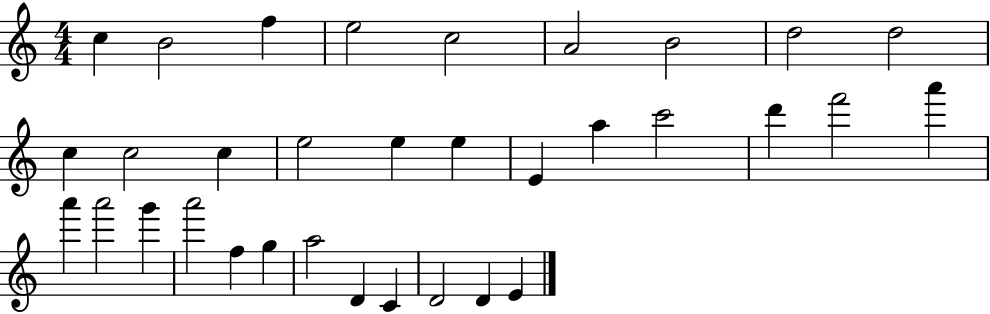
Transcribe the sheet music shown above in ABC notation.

X:1
T:
M:4/4
L:1/8
K:C
c2 B4 f2 | e4 c4 | A4 B4 | d4 d4 |
c2 c4 c2 | e4 e2 e2 | E2 a2 c'4 | d'2 f'4 a'2 |
a'2 a'4 g'2 | a'4 f2 g2 | a4 D2 C2 | D4 D2 E2 |]